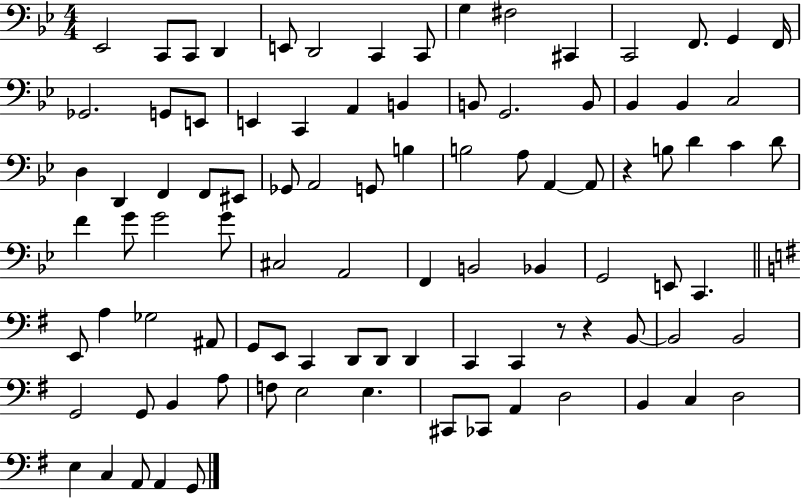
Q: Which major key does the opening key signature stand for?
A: Bb major